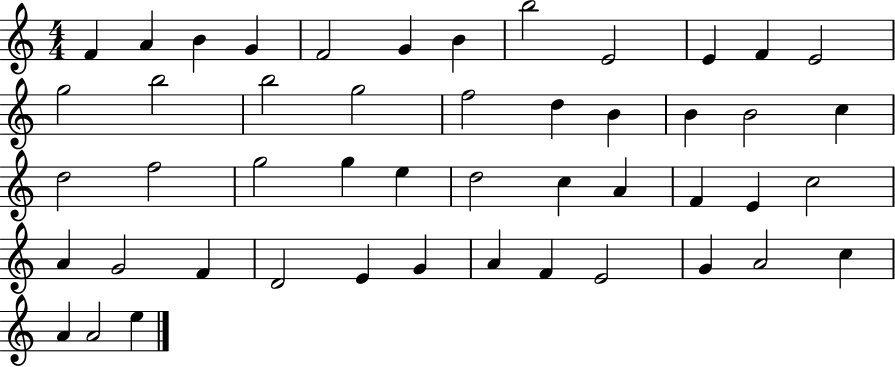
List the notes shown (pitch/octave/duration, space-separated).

F4/q A4/q B4/q G4/q F4/h G4/q B4/q B5/h E4/h E4/q F4/q E4/h G5/h B5/h B5/h G5/h F5/h D5/q B4/q B4/q B4/h C5/q D5/h F5/h G5/h G5/q E5/q D5/h C5/q A4/q F4/q E4/q C5/h A4/q G4/h F4/q D4/h E4/q G4/q A4/q F4/q E4/h G4/q A4/h C5/q A4/q A4/h E5/q